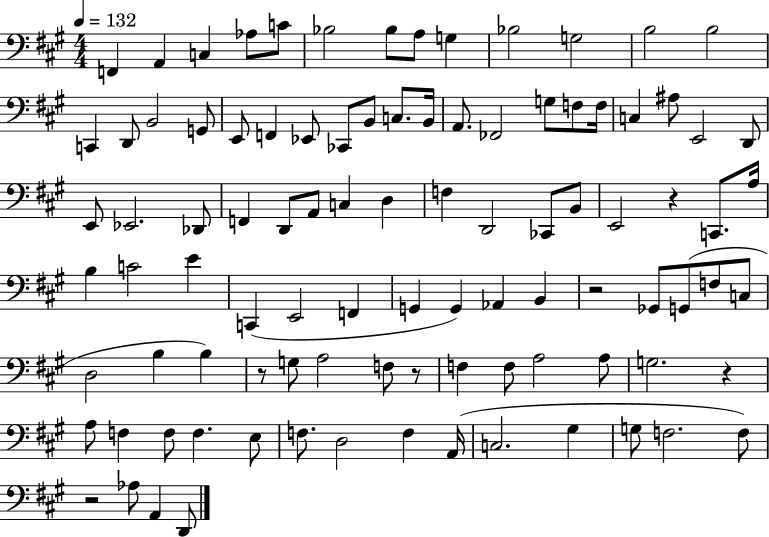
X:1
T:
M:4/4
L:1/8
Q:1/4=132
K:A clef=bass
=F,,2 A,,2 =C,2 _A, =C | _B,4 _B, A, =G,2 | _B,4 =G,4 | B,4 B,4 |
=C,,2 D,, B,,4 =G,, | E,, =F,,2 _E,, _C,, B,, =C,3/2 B,,/2 | A,,3/2 _F,,4 =G, =F, =F,/2 | =C,2 ^A, E,,4 D,, |
E,, _E,,6 _D,, | =F,,2 D,, A,, =C,2 D,2 | =F,2 D,,4 _C,, B,, | E,,4 z2 =C,,3/2 A,/2 |
B,2 =C4 E2 | (=C,,2 E,,4 =F,,2 | =G,,2 =G,,2) _A,,2 B,,2 | z4 _G,, (=G,, =F, =C, |
D,4 B,2 B,2) | z =G, A,4 =F, z | =F,2 =F, A,4 A, | =G,6 z2 |
A, =F,2 =F, =F,3 E, | =F,3/2 D,4 =F,2 (A,,/2 | =C,6 G,2 | =G, =F,6 =F,) |
z4 _A, =A,,2 D,, |]